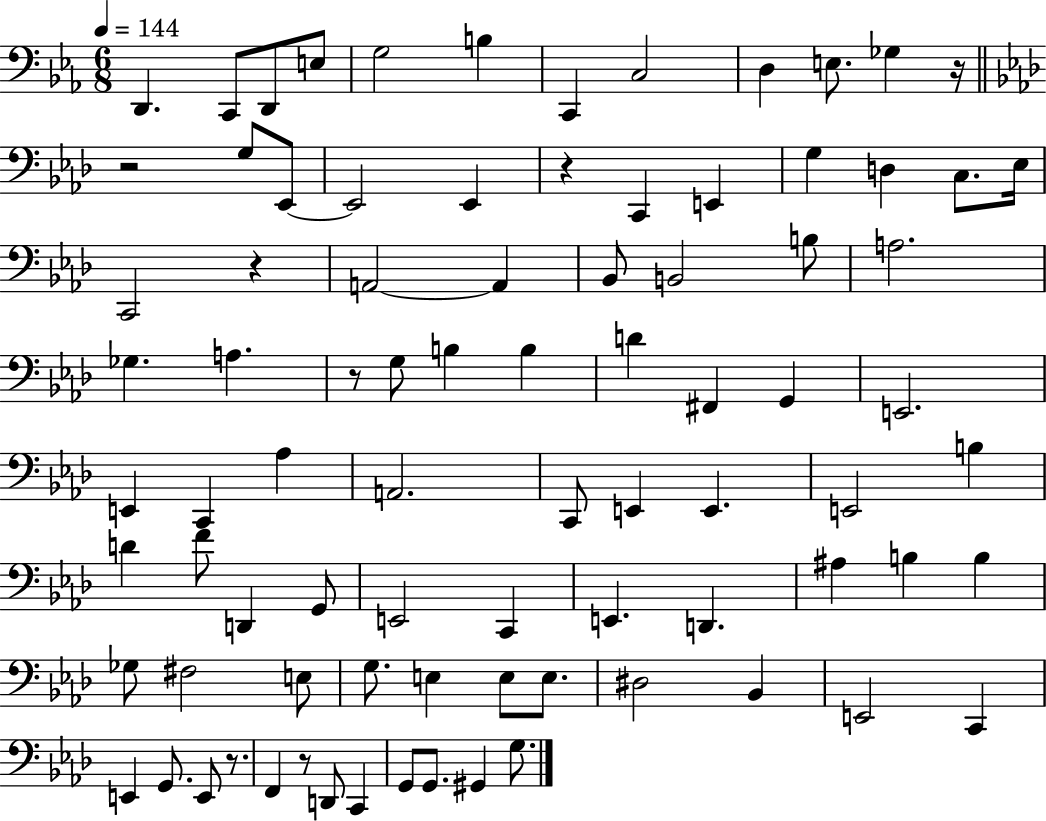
D2/q. C2/e D2/e E3/e G3/h B3/q C2/q C3/h D3/q E3/e. Gb3/q R/s R/h G3/e Eb2/e Eb2/h Eb2/q R/q C2/q E2/q G3/q D3/q C3/e. Eb3/s C2/h R/q A2/h A2/q Bb2/e B2/h B3/e A3/h. Gb3/q. A3/q. R/e G3/e B3/q B3/q D4/q F#2/q G2/q E2/h. E2/q C2/q Ab3/q A2/h. C2/e E2/q E2/q. E2/h B3/q D4/q F4/e D2/q G2/e E2/h C2/q E2/q. D2/q. A#3/q B3/q B3/q Gb3/e F#3/h E3/e G3/e. E3/q E3/e E3/e. D#3/h Bb2/q E2/h C2/q E2/q G2/e. E2/e R/e. F2/q R/e D2/e C2/q G2/e G2/e. G#2/q G3/e.